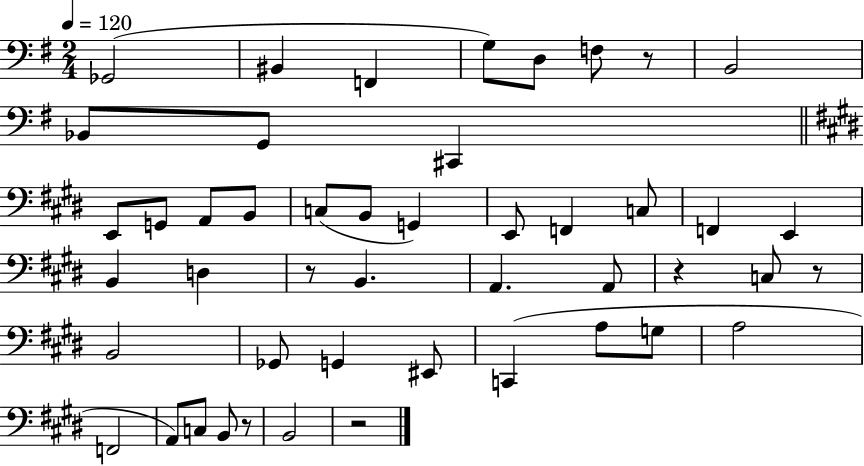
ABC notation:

X:1
T:
M:2/4
L:1/8
Q:1/4=120
K:G clef=bass
(_G,,4 | ^B,,2 =F,,2 | G,) D, =F, z | B,,4 |
_B,, G,, ^C,,2 ||
K:E clef=bass
E,, =G,, A,, B,, | (=C, B,, =G,,2) | E,, =F,,2 =C, | =F,,2 E,,2 |
B,,2 =D,2 | z B,,3 | A,,3 A,, | z2 =C, z |
B,,4 | _G,, =G,,2 ^E,, | (=C,,2 A, =G, | A,4 |
=F,,4 | A,,) =C, B,, z | B,,4 | z4 |]